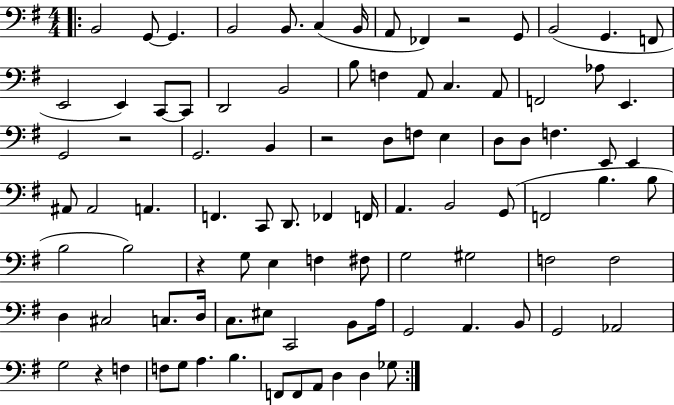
B2/h G2/e G2/q. B2/h B2/e. C3/q B2/s A2/e Fb2/q R/h G2/e B2/h G2/q. F2/e E2/h E2/q C2/e C2/e D2/h B2/h B3/e F3/q A2/e C3/q. A2/e F2/h Ab3/e E2/q. G2/h R/h G2/h. B2/q R/h D3/e F3/e E3/q D3/e D3/e F3/q. E2/e E2/q A#2/e A#2/h A2/q. F2/q. C2/e D2/e. Fb2/q F2/s A2/q. B2/h G2/e F2/h B3/q. B3/e B3/h B3/h R/q G3/e E3/q F3/q F#3/e G3/h G#3/h F3/h F3/h D3/q C#3/h C3/e. D3/s C3/e. E#3/e C2/h B2/e A3/s G2/h A2/q. B2/e G2/h Ab2/h G3/h R/q F3/q F3/e G3/e A3/q. B3/q. F2/e F2/e A2/e D3/q D3/q Gb3/e